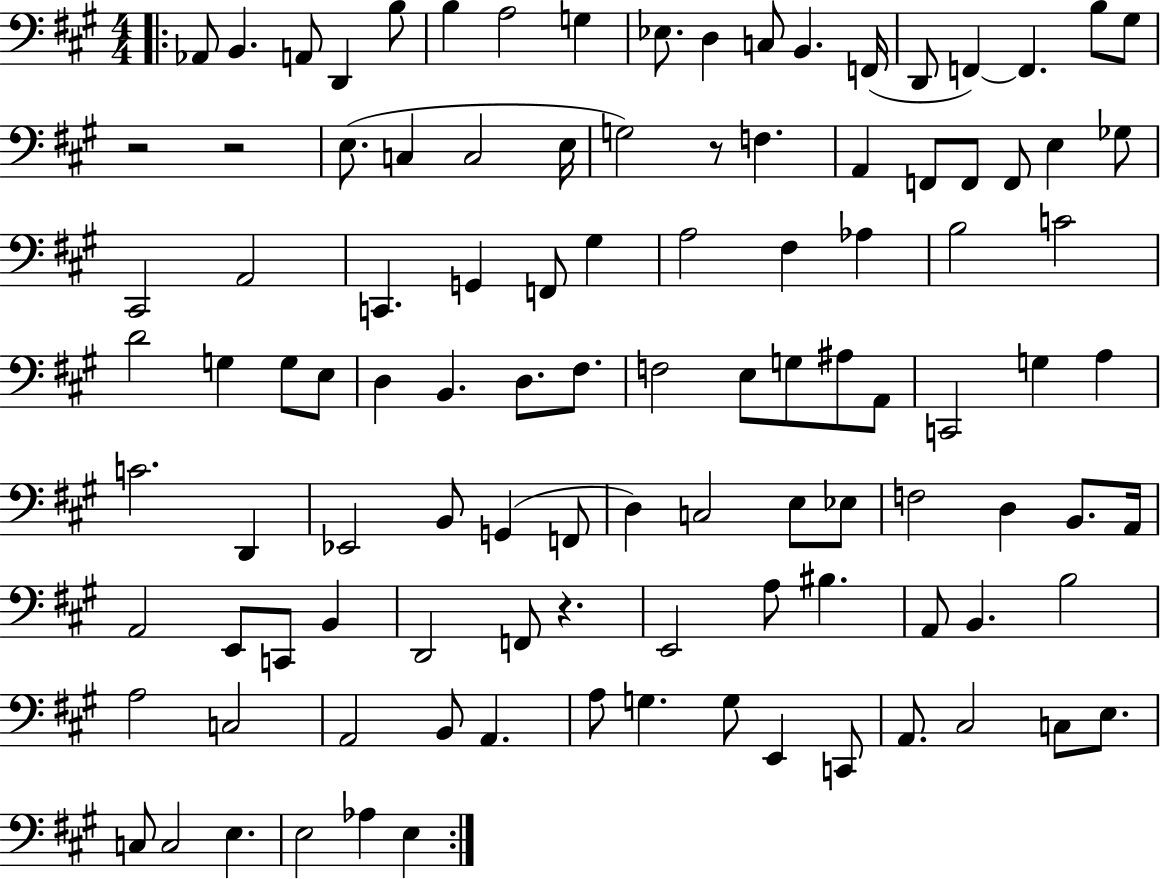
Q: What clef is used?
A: bass